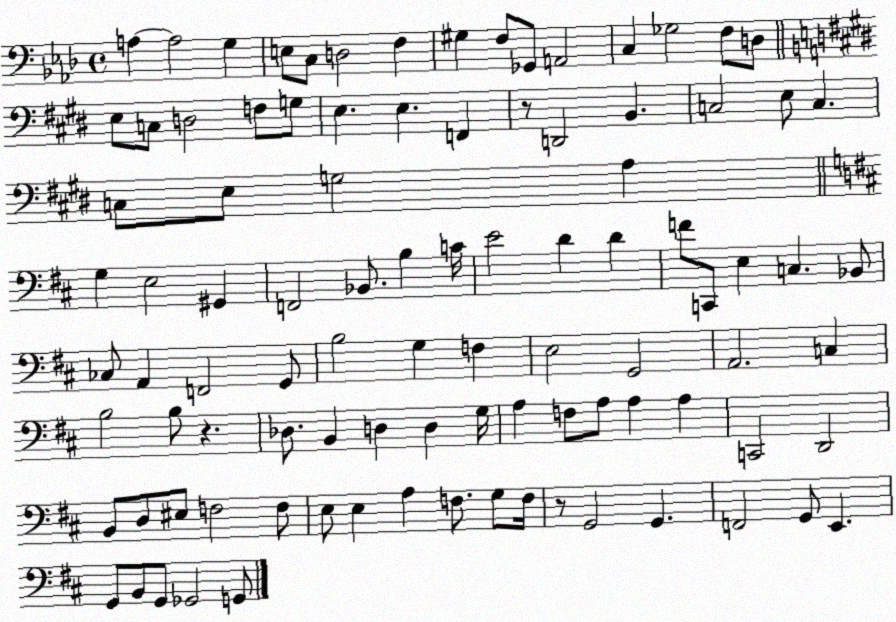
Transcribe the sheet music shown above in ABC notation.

X:1
T:
M:C
L:1/8
K:Ab clef=bass
=A,2- =A,4 G,2 | =E, C, =D,4 F,2 | ^G,2 F, _G,, =A,,4 | C,2 _G,4 F, =D, ||
K:E clef=bass
E, =C, =D,4 =F, =G, | E,3 E,3 =F,,2 | z =D,,4 B,,3 | =C,4 E, =C,3 |
=C, E, =G,4 A,2 ||
K:D clef=bass
G,2 E,4 ^G,,2 | =F,,4 _B,,3/2 =B,2 =C/2 | E4 D2 D2 | =F =C,, E,2 =C,3 _B,, |
_C, A,,2 =F,,4 G,, | B,4 G,2 =F,2 | E,4 G,,4 | A,,6 =C,2 |
B,4 B, z3 | _D,3/2 B,,2 =D,2 =D,2 G,/2 | A,2 =F, A, A,2 A,2 | =C,,4 D,,4 |
B,, D, ^E, =F,4 =F, | E, E,2 A,2 =F,3/2 G, =F,/2 | z G,,4 G,,3 | =F,,4 G,, E,,3 |
G,, B,, G,, _G,,4 =G,, |]